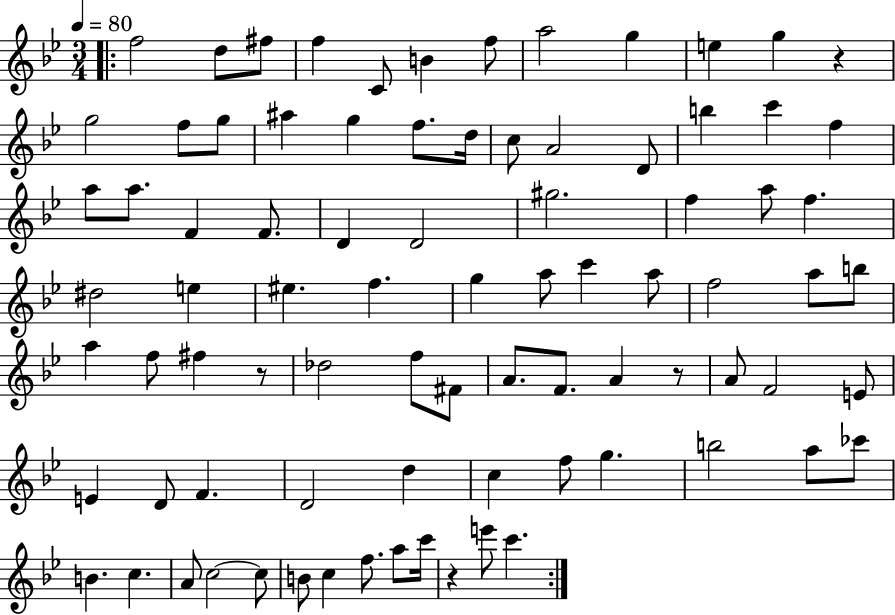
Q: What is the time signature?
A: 3/4